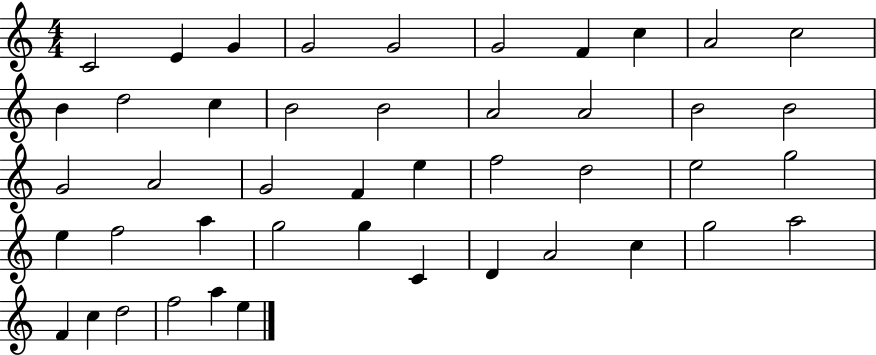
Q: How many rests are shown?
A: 0